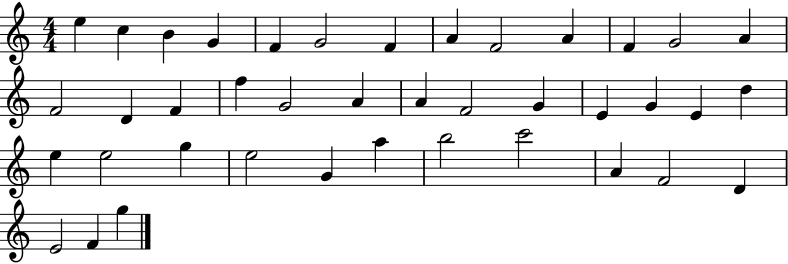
E5/q C5/q B4/q G4/q F4/q G4/h F4/q A4/q F4/h A4/q F4/q G4/h A4/q F4/h D4/q F4/q F5/q G4/h A4/q A4/q F4/h G4/q E4/q G4/q E4/q D5/q E5/q E5/h G5/q E5/h G4/q A5/q B5/h C6/h A4/q F4/h D4/q E4/h F4/q G5/q